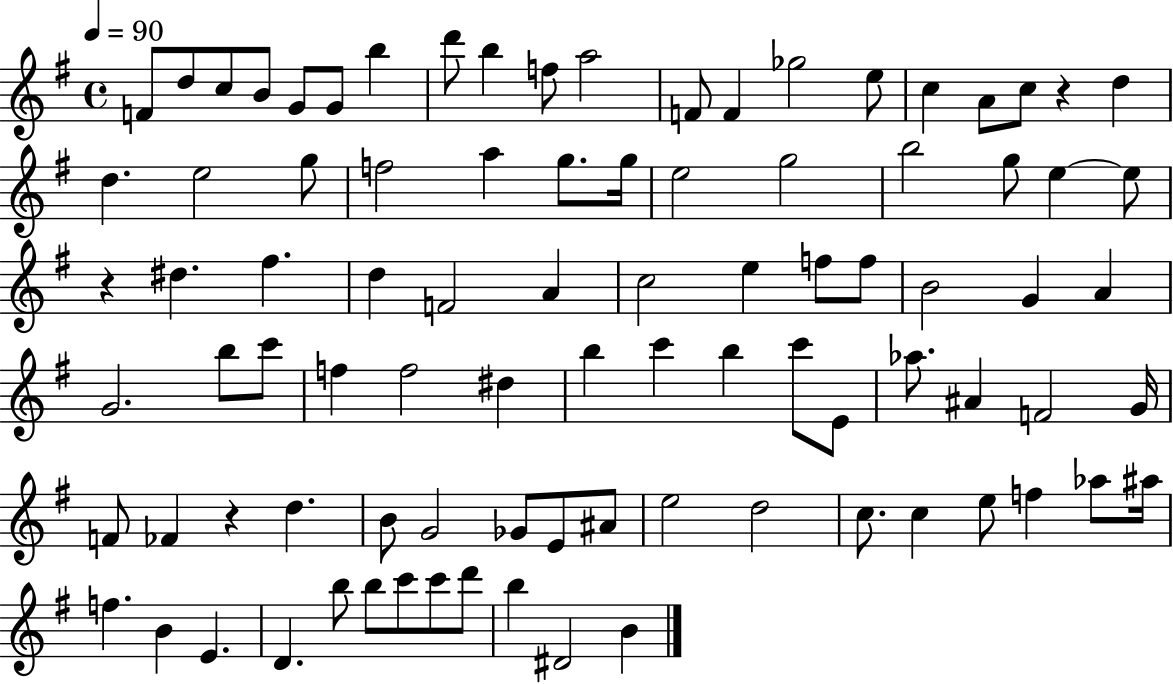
F4/e D5/e C5/e B4/e G4/e G4/e B5/q D6/e B5/q F5/e A5/h F4/e F4/q Gb5/h E5/e C5/q A4/e C5/e R/q D5/q D5/q. E5/h G5/e F5/h A5/q G5/e. G5/s E5/h G5/h B5/h G5/e E5/q E5/e R/q D#5/q. F#5/q. D5/q F4/h A4/q C5/h E5/q F5/e F5/e B4/h G4/q A4/q G4/h. B5/e C6/e F5/q F5/h D#5/q B5/q C6/q B5/q C6/e E4/e Ab5/e. A#4/q F4/h G4/s F4/e Fb4/q R/q D5/q. B4/e G4/h Gb4/e E4/e A#4/e E5/h D5/h C5/e. C5/q E5/e F5/q Ab5/e A#5/s F5/q. B4/q E4/q. D4/q. B5/e B5/e C6/e C6/e D6/e B5/q D#4/h B4/q